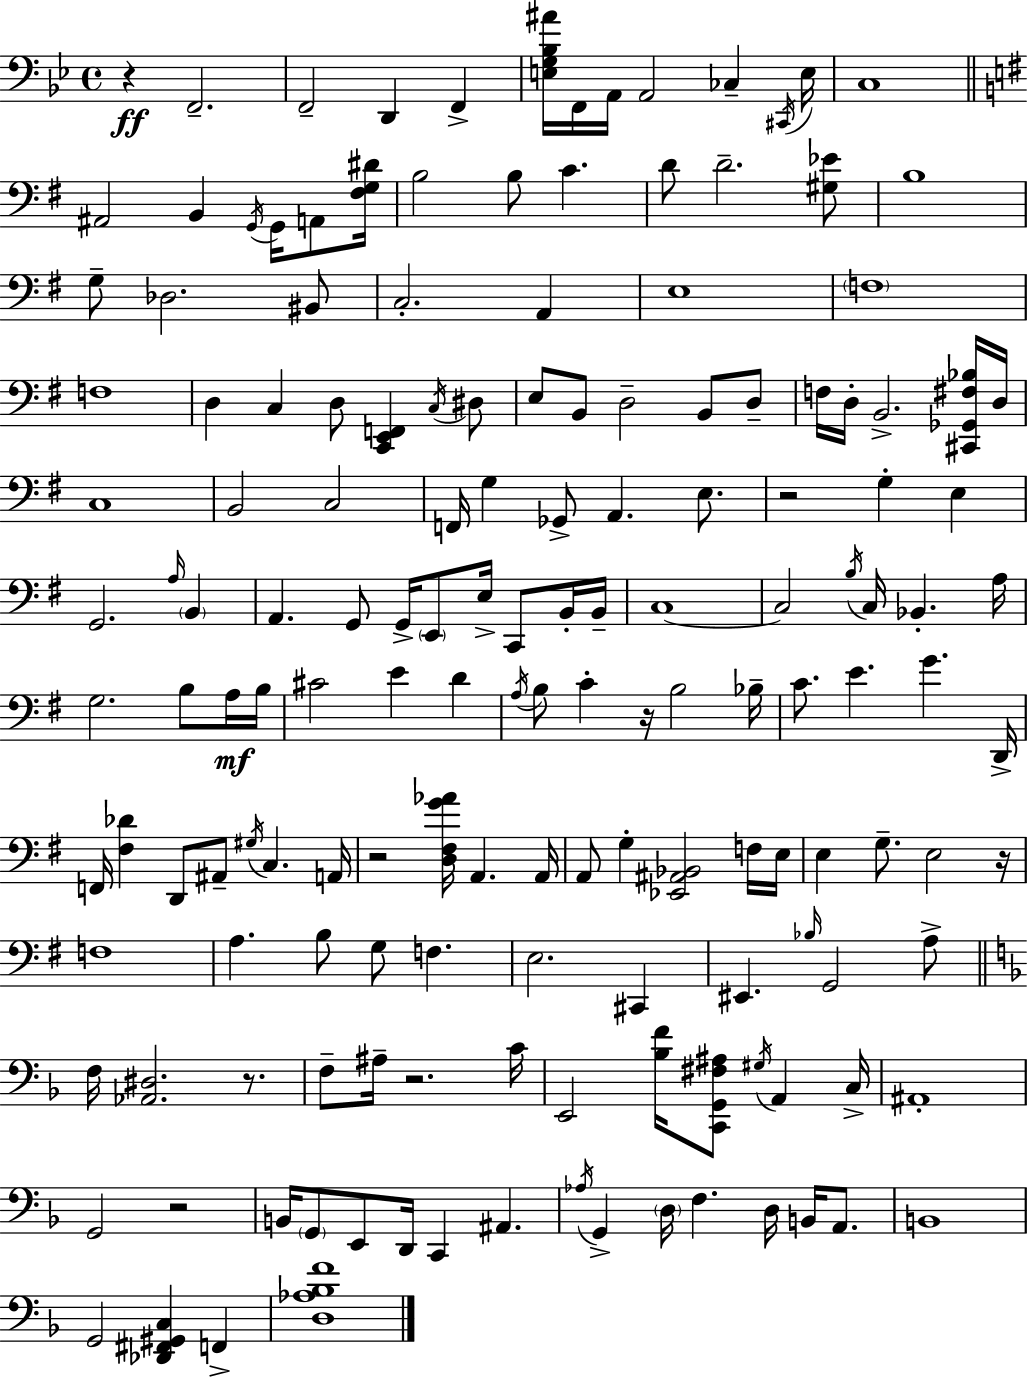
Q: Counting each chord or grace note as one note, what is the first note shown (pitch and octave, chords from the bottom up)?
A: F2